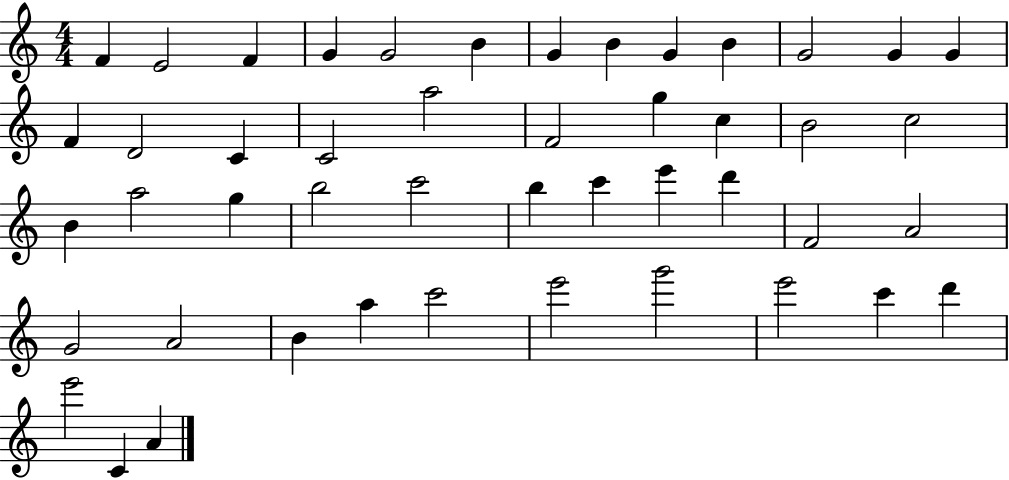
F4/q E4/h F4/q G4/q G4/h B4/q G4/q B4/q G4/q B4/q G4/h G4/q G4/q F4/q D4/h C4/q C4/h A5/h F4/h G5/q C5/q B4/h C5/h B4/q A5/h G5/q B5/h C6/h B5/q C6/q E6/q D6/q F4/h A4/h G4/h A4/h B4/q A5/q C6/h E6/h G6/h E6/h C6/q D6/q E6/h C4/q A4/q